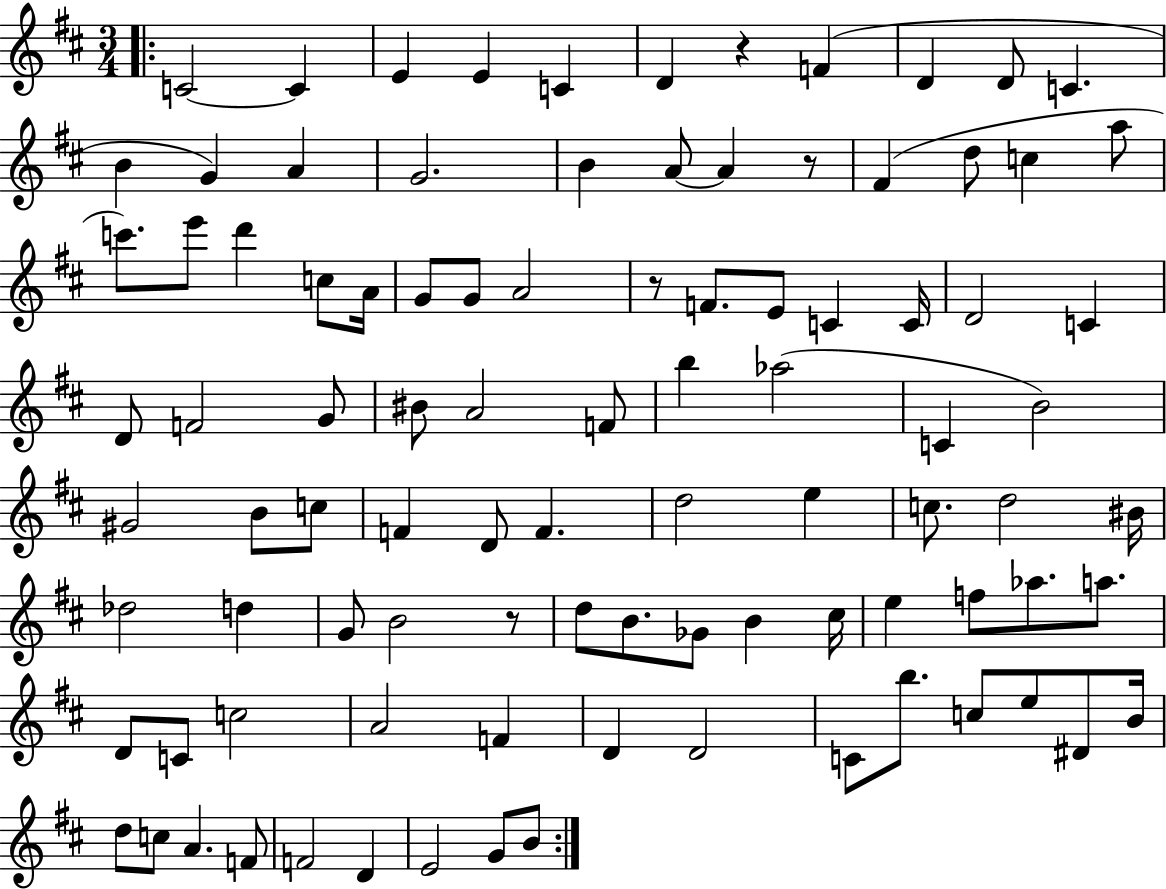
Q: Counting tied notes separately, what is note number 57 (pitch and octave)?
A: Db5